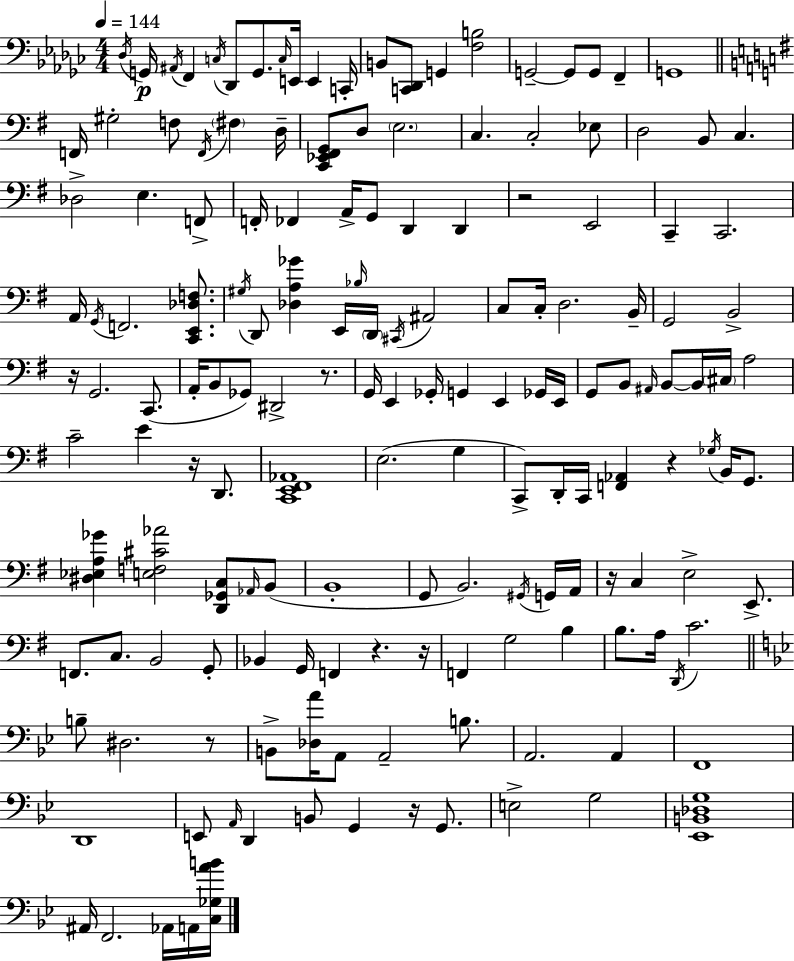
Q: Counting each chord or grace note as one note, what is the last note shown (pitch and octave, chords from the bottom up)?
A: [C3,Gb3,A4,B4]